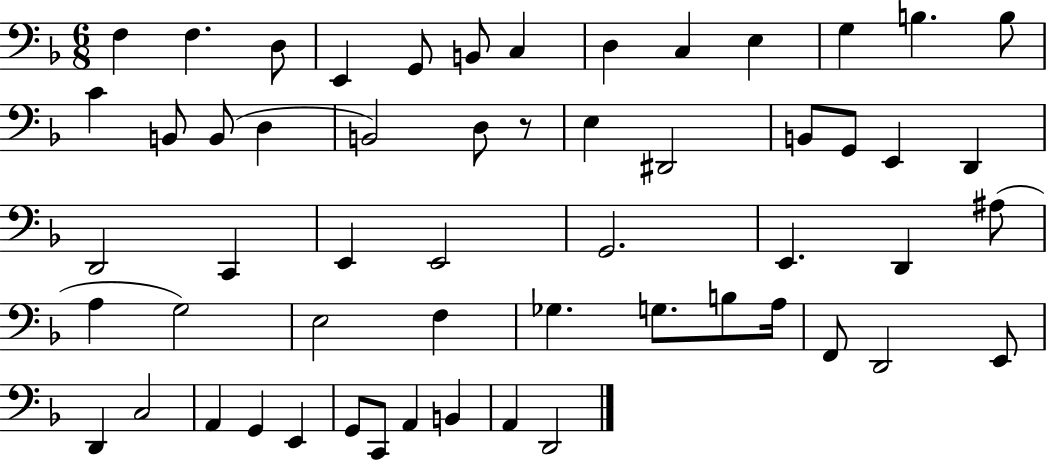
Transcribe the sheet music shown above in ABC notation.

X:1
T:
M:6/8
L:1/8
K:F clef=bass
F,2 F,3 D, | E,,2 G,, =B,, C,2 | D,2 C,2 E,2 | G,2 =B,3 =B, |
C2 =B,, (=B,, D,2 | =B,,4) D, z | E,2 ^D,,4 | =B,, G,, E,,2 D,,2 |
D,,4 C,,2 | E,,2 E,,4 | G,,6 | E,,3 D,,2 (^A, |
A,2 G,4) | E,4 F,2 | _G,3 =G,3/2 =B, A,/2 | F,, D,,4 E,, |
D,,2 C,4 | A,,2 G,,2 E,,2 | G,, C,, A,,2 =B,,2 | A,,2 D,,4 |]